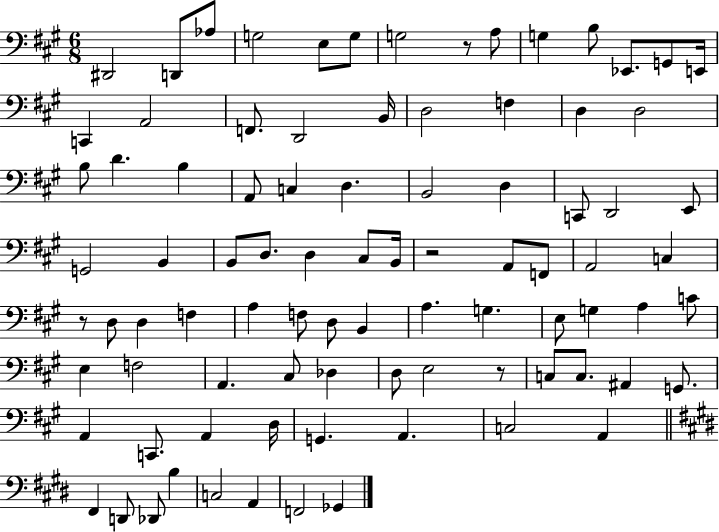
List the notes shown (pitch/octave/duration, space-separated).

D#2/h D2/e Ab3/e G3/h E3/e G3/e G3/h R/e A3/e G3/q B3/e Eb2/e. G2/e E2/s C2/q A2/h F2/e. D2/h B2/s D3/h F3/q D3/q D3/h B3/e D4/q. B3/q A2/e C3/q D3/q. B2/h D3/q C2/e D2/h E2/e G2/h B2/q B2/e D3/e. D3/q C#3/e B2/s R/h A2/e F2/e A2/h C3/q R/e D3/e D3/q F3/q A3/q F3/e D3/e B2/q A3/q. G3/q. E3/e G3/q A3/q C4/e E3/q F3/h A2/q. C#3/e Db3/q D3/e E3/h R/e C3/e C3/e. A#2/q G2/e. A2/q C2/e. A2/q D3/s G2/q. A2/q. C3/h A2/q F#2/q D2/e Db2/e B3/q C3/h A2/q F2/h Gb2/q